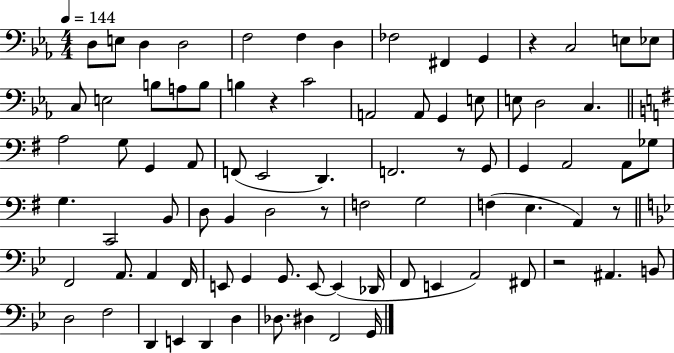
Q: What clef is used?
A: bass